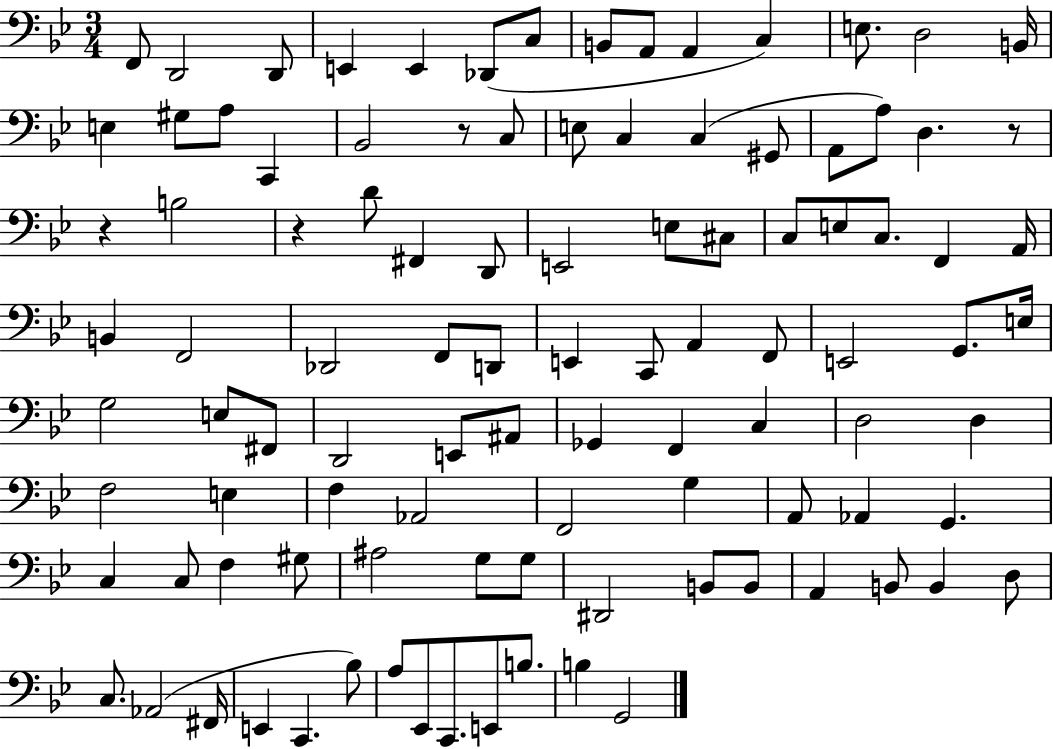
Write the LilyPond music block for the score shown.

{
  \clef bass
  \numericTimeSignature
  \time 3/4
  \key bes \major
  f,8 d,2 d,8 | e,4 e,4 des,8( c8 | b,8 a,8 a,4 c4) | e8. d2 b,16 | \break e4 gis8 a8 c,4 | bes,2 r8 c8 | e8 c4 c4( gis,8 | a,8 a8) d4. r8 | \break r4 b2 | r4 d'8 fis,4 d,8 | e,2 e8 cis8 | c8 e8 c8. f,4 a,16 | \break b,4 f,2 | des,2 f,8 d,8 | e,4 c,8 a,4 f,8 | e,2 g,8. e16 | \break g2 e8 fis,8 | d,2 e,8 ais,8 | ges,4 f,4 c4 | d2 d4 | \break f2 e4 | f4 aes,2 | f,2 g4 | a,8 aes,4 g,4. | \break c4 c8 f4 gis8 | ais2 g8 g8 | dis,2 b,8 b,8 | a,4 b,8 b,4 d8 | \break c8. aes,2( fis,16 | e,4 c,4. bes8) | a8 ees,8 c,8. e,8 b8. | b4 g,2 | \break \bar "|."
}